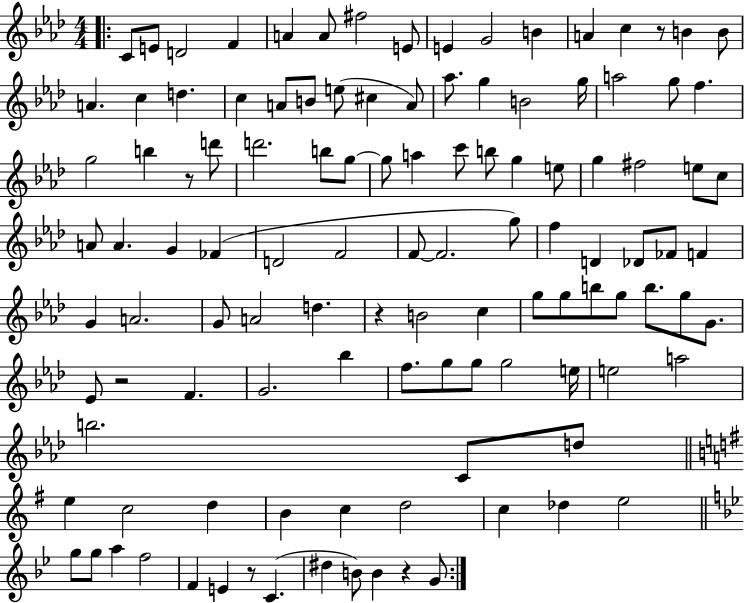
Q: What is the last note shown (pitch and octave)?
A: G4